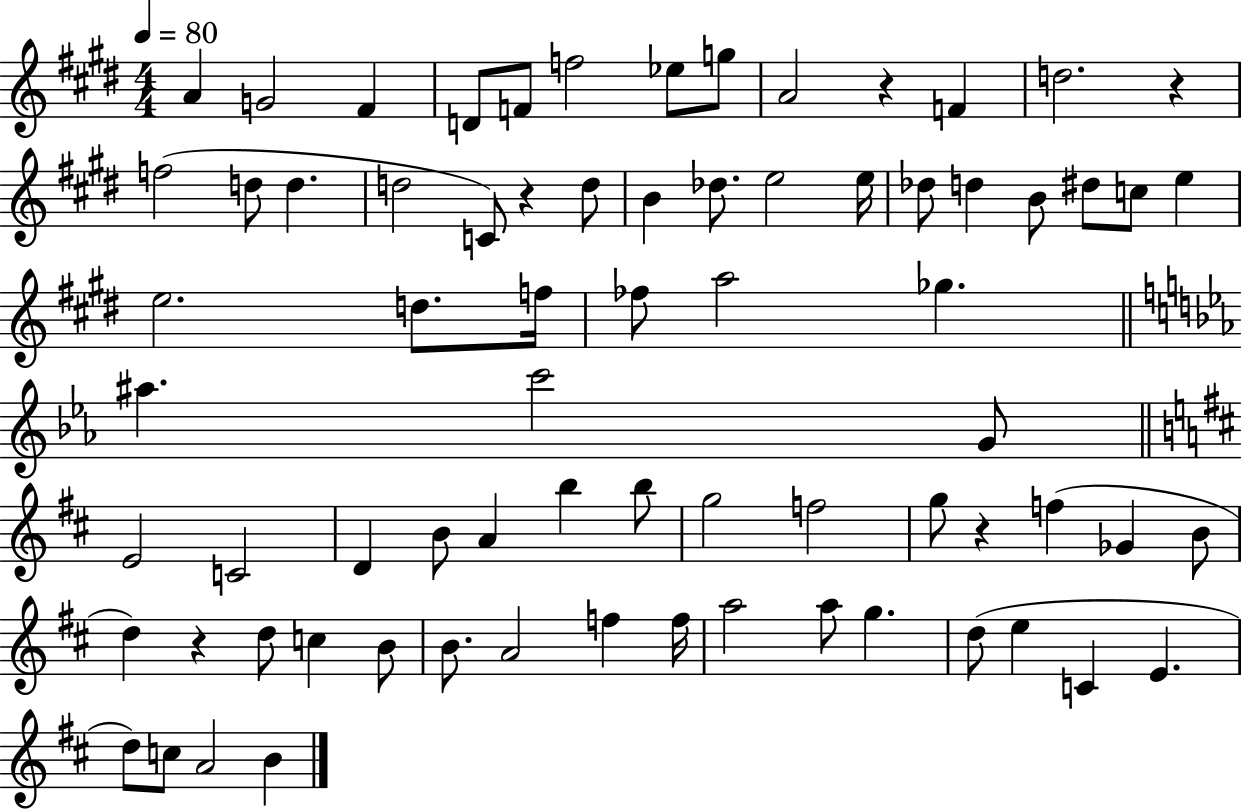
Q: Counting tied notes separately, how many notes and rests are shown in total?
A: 73